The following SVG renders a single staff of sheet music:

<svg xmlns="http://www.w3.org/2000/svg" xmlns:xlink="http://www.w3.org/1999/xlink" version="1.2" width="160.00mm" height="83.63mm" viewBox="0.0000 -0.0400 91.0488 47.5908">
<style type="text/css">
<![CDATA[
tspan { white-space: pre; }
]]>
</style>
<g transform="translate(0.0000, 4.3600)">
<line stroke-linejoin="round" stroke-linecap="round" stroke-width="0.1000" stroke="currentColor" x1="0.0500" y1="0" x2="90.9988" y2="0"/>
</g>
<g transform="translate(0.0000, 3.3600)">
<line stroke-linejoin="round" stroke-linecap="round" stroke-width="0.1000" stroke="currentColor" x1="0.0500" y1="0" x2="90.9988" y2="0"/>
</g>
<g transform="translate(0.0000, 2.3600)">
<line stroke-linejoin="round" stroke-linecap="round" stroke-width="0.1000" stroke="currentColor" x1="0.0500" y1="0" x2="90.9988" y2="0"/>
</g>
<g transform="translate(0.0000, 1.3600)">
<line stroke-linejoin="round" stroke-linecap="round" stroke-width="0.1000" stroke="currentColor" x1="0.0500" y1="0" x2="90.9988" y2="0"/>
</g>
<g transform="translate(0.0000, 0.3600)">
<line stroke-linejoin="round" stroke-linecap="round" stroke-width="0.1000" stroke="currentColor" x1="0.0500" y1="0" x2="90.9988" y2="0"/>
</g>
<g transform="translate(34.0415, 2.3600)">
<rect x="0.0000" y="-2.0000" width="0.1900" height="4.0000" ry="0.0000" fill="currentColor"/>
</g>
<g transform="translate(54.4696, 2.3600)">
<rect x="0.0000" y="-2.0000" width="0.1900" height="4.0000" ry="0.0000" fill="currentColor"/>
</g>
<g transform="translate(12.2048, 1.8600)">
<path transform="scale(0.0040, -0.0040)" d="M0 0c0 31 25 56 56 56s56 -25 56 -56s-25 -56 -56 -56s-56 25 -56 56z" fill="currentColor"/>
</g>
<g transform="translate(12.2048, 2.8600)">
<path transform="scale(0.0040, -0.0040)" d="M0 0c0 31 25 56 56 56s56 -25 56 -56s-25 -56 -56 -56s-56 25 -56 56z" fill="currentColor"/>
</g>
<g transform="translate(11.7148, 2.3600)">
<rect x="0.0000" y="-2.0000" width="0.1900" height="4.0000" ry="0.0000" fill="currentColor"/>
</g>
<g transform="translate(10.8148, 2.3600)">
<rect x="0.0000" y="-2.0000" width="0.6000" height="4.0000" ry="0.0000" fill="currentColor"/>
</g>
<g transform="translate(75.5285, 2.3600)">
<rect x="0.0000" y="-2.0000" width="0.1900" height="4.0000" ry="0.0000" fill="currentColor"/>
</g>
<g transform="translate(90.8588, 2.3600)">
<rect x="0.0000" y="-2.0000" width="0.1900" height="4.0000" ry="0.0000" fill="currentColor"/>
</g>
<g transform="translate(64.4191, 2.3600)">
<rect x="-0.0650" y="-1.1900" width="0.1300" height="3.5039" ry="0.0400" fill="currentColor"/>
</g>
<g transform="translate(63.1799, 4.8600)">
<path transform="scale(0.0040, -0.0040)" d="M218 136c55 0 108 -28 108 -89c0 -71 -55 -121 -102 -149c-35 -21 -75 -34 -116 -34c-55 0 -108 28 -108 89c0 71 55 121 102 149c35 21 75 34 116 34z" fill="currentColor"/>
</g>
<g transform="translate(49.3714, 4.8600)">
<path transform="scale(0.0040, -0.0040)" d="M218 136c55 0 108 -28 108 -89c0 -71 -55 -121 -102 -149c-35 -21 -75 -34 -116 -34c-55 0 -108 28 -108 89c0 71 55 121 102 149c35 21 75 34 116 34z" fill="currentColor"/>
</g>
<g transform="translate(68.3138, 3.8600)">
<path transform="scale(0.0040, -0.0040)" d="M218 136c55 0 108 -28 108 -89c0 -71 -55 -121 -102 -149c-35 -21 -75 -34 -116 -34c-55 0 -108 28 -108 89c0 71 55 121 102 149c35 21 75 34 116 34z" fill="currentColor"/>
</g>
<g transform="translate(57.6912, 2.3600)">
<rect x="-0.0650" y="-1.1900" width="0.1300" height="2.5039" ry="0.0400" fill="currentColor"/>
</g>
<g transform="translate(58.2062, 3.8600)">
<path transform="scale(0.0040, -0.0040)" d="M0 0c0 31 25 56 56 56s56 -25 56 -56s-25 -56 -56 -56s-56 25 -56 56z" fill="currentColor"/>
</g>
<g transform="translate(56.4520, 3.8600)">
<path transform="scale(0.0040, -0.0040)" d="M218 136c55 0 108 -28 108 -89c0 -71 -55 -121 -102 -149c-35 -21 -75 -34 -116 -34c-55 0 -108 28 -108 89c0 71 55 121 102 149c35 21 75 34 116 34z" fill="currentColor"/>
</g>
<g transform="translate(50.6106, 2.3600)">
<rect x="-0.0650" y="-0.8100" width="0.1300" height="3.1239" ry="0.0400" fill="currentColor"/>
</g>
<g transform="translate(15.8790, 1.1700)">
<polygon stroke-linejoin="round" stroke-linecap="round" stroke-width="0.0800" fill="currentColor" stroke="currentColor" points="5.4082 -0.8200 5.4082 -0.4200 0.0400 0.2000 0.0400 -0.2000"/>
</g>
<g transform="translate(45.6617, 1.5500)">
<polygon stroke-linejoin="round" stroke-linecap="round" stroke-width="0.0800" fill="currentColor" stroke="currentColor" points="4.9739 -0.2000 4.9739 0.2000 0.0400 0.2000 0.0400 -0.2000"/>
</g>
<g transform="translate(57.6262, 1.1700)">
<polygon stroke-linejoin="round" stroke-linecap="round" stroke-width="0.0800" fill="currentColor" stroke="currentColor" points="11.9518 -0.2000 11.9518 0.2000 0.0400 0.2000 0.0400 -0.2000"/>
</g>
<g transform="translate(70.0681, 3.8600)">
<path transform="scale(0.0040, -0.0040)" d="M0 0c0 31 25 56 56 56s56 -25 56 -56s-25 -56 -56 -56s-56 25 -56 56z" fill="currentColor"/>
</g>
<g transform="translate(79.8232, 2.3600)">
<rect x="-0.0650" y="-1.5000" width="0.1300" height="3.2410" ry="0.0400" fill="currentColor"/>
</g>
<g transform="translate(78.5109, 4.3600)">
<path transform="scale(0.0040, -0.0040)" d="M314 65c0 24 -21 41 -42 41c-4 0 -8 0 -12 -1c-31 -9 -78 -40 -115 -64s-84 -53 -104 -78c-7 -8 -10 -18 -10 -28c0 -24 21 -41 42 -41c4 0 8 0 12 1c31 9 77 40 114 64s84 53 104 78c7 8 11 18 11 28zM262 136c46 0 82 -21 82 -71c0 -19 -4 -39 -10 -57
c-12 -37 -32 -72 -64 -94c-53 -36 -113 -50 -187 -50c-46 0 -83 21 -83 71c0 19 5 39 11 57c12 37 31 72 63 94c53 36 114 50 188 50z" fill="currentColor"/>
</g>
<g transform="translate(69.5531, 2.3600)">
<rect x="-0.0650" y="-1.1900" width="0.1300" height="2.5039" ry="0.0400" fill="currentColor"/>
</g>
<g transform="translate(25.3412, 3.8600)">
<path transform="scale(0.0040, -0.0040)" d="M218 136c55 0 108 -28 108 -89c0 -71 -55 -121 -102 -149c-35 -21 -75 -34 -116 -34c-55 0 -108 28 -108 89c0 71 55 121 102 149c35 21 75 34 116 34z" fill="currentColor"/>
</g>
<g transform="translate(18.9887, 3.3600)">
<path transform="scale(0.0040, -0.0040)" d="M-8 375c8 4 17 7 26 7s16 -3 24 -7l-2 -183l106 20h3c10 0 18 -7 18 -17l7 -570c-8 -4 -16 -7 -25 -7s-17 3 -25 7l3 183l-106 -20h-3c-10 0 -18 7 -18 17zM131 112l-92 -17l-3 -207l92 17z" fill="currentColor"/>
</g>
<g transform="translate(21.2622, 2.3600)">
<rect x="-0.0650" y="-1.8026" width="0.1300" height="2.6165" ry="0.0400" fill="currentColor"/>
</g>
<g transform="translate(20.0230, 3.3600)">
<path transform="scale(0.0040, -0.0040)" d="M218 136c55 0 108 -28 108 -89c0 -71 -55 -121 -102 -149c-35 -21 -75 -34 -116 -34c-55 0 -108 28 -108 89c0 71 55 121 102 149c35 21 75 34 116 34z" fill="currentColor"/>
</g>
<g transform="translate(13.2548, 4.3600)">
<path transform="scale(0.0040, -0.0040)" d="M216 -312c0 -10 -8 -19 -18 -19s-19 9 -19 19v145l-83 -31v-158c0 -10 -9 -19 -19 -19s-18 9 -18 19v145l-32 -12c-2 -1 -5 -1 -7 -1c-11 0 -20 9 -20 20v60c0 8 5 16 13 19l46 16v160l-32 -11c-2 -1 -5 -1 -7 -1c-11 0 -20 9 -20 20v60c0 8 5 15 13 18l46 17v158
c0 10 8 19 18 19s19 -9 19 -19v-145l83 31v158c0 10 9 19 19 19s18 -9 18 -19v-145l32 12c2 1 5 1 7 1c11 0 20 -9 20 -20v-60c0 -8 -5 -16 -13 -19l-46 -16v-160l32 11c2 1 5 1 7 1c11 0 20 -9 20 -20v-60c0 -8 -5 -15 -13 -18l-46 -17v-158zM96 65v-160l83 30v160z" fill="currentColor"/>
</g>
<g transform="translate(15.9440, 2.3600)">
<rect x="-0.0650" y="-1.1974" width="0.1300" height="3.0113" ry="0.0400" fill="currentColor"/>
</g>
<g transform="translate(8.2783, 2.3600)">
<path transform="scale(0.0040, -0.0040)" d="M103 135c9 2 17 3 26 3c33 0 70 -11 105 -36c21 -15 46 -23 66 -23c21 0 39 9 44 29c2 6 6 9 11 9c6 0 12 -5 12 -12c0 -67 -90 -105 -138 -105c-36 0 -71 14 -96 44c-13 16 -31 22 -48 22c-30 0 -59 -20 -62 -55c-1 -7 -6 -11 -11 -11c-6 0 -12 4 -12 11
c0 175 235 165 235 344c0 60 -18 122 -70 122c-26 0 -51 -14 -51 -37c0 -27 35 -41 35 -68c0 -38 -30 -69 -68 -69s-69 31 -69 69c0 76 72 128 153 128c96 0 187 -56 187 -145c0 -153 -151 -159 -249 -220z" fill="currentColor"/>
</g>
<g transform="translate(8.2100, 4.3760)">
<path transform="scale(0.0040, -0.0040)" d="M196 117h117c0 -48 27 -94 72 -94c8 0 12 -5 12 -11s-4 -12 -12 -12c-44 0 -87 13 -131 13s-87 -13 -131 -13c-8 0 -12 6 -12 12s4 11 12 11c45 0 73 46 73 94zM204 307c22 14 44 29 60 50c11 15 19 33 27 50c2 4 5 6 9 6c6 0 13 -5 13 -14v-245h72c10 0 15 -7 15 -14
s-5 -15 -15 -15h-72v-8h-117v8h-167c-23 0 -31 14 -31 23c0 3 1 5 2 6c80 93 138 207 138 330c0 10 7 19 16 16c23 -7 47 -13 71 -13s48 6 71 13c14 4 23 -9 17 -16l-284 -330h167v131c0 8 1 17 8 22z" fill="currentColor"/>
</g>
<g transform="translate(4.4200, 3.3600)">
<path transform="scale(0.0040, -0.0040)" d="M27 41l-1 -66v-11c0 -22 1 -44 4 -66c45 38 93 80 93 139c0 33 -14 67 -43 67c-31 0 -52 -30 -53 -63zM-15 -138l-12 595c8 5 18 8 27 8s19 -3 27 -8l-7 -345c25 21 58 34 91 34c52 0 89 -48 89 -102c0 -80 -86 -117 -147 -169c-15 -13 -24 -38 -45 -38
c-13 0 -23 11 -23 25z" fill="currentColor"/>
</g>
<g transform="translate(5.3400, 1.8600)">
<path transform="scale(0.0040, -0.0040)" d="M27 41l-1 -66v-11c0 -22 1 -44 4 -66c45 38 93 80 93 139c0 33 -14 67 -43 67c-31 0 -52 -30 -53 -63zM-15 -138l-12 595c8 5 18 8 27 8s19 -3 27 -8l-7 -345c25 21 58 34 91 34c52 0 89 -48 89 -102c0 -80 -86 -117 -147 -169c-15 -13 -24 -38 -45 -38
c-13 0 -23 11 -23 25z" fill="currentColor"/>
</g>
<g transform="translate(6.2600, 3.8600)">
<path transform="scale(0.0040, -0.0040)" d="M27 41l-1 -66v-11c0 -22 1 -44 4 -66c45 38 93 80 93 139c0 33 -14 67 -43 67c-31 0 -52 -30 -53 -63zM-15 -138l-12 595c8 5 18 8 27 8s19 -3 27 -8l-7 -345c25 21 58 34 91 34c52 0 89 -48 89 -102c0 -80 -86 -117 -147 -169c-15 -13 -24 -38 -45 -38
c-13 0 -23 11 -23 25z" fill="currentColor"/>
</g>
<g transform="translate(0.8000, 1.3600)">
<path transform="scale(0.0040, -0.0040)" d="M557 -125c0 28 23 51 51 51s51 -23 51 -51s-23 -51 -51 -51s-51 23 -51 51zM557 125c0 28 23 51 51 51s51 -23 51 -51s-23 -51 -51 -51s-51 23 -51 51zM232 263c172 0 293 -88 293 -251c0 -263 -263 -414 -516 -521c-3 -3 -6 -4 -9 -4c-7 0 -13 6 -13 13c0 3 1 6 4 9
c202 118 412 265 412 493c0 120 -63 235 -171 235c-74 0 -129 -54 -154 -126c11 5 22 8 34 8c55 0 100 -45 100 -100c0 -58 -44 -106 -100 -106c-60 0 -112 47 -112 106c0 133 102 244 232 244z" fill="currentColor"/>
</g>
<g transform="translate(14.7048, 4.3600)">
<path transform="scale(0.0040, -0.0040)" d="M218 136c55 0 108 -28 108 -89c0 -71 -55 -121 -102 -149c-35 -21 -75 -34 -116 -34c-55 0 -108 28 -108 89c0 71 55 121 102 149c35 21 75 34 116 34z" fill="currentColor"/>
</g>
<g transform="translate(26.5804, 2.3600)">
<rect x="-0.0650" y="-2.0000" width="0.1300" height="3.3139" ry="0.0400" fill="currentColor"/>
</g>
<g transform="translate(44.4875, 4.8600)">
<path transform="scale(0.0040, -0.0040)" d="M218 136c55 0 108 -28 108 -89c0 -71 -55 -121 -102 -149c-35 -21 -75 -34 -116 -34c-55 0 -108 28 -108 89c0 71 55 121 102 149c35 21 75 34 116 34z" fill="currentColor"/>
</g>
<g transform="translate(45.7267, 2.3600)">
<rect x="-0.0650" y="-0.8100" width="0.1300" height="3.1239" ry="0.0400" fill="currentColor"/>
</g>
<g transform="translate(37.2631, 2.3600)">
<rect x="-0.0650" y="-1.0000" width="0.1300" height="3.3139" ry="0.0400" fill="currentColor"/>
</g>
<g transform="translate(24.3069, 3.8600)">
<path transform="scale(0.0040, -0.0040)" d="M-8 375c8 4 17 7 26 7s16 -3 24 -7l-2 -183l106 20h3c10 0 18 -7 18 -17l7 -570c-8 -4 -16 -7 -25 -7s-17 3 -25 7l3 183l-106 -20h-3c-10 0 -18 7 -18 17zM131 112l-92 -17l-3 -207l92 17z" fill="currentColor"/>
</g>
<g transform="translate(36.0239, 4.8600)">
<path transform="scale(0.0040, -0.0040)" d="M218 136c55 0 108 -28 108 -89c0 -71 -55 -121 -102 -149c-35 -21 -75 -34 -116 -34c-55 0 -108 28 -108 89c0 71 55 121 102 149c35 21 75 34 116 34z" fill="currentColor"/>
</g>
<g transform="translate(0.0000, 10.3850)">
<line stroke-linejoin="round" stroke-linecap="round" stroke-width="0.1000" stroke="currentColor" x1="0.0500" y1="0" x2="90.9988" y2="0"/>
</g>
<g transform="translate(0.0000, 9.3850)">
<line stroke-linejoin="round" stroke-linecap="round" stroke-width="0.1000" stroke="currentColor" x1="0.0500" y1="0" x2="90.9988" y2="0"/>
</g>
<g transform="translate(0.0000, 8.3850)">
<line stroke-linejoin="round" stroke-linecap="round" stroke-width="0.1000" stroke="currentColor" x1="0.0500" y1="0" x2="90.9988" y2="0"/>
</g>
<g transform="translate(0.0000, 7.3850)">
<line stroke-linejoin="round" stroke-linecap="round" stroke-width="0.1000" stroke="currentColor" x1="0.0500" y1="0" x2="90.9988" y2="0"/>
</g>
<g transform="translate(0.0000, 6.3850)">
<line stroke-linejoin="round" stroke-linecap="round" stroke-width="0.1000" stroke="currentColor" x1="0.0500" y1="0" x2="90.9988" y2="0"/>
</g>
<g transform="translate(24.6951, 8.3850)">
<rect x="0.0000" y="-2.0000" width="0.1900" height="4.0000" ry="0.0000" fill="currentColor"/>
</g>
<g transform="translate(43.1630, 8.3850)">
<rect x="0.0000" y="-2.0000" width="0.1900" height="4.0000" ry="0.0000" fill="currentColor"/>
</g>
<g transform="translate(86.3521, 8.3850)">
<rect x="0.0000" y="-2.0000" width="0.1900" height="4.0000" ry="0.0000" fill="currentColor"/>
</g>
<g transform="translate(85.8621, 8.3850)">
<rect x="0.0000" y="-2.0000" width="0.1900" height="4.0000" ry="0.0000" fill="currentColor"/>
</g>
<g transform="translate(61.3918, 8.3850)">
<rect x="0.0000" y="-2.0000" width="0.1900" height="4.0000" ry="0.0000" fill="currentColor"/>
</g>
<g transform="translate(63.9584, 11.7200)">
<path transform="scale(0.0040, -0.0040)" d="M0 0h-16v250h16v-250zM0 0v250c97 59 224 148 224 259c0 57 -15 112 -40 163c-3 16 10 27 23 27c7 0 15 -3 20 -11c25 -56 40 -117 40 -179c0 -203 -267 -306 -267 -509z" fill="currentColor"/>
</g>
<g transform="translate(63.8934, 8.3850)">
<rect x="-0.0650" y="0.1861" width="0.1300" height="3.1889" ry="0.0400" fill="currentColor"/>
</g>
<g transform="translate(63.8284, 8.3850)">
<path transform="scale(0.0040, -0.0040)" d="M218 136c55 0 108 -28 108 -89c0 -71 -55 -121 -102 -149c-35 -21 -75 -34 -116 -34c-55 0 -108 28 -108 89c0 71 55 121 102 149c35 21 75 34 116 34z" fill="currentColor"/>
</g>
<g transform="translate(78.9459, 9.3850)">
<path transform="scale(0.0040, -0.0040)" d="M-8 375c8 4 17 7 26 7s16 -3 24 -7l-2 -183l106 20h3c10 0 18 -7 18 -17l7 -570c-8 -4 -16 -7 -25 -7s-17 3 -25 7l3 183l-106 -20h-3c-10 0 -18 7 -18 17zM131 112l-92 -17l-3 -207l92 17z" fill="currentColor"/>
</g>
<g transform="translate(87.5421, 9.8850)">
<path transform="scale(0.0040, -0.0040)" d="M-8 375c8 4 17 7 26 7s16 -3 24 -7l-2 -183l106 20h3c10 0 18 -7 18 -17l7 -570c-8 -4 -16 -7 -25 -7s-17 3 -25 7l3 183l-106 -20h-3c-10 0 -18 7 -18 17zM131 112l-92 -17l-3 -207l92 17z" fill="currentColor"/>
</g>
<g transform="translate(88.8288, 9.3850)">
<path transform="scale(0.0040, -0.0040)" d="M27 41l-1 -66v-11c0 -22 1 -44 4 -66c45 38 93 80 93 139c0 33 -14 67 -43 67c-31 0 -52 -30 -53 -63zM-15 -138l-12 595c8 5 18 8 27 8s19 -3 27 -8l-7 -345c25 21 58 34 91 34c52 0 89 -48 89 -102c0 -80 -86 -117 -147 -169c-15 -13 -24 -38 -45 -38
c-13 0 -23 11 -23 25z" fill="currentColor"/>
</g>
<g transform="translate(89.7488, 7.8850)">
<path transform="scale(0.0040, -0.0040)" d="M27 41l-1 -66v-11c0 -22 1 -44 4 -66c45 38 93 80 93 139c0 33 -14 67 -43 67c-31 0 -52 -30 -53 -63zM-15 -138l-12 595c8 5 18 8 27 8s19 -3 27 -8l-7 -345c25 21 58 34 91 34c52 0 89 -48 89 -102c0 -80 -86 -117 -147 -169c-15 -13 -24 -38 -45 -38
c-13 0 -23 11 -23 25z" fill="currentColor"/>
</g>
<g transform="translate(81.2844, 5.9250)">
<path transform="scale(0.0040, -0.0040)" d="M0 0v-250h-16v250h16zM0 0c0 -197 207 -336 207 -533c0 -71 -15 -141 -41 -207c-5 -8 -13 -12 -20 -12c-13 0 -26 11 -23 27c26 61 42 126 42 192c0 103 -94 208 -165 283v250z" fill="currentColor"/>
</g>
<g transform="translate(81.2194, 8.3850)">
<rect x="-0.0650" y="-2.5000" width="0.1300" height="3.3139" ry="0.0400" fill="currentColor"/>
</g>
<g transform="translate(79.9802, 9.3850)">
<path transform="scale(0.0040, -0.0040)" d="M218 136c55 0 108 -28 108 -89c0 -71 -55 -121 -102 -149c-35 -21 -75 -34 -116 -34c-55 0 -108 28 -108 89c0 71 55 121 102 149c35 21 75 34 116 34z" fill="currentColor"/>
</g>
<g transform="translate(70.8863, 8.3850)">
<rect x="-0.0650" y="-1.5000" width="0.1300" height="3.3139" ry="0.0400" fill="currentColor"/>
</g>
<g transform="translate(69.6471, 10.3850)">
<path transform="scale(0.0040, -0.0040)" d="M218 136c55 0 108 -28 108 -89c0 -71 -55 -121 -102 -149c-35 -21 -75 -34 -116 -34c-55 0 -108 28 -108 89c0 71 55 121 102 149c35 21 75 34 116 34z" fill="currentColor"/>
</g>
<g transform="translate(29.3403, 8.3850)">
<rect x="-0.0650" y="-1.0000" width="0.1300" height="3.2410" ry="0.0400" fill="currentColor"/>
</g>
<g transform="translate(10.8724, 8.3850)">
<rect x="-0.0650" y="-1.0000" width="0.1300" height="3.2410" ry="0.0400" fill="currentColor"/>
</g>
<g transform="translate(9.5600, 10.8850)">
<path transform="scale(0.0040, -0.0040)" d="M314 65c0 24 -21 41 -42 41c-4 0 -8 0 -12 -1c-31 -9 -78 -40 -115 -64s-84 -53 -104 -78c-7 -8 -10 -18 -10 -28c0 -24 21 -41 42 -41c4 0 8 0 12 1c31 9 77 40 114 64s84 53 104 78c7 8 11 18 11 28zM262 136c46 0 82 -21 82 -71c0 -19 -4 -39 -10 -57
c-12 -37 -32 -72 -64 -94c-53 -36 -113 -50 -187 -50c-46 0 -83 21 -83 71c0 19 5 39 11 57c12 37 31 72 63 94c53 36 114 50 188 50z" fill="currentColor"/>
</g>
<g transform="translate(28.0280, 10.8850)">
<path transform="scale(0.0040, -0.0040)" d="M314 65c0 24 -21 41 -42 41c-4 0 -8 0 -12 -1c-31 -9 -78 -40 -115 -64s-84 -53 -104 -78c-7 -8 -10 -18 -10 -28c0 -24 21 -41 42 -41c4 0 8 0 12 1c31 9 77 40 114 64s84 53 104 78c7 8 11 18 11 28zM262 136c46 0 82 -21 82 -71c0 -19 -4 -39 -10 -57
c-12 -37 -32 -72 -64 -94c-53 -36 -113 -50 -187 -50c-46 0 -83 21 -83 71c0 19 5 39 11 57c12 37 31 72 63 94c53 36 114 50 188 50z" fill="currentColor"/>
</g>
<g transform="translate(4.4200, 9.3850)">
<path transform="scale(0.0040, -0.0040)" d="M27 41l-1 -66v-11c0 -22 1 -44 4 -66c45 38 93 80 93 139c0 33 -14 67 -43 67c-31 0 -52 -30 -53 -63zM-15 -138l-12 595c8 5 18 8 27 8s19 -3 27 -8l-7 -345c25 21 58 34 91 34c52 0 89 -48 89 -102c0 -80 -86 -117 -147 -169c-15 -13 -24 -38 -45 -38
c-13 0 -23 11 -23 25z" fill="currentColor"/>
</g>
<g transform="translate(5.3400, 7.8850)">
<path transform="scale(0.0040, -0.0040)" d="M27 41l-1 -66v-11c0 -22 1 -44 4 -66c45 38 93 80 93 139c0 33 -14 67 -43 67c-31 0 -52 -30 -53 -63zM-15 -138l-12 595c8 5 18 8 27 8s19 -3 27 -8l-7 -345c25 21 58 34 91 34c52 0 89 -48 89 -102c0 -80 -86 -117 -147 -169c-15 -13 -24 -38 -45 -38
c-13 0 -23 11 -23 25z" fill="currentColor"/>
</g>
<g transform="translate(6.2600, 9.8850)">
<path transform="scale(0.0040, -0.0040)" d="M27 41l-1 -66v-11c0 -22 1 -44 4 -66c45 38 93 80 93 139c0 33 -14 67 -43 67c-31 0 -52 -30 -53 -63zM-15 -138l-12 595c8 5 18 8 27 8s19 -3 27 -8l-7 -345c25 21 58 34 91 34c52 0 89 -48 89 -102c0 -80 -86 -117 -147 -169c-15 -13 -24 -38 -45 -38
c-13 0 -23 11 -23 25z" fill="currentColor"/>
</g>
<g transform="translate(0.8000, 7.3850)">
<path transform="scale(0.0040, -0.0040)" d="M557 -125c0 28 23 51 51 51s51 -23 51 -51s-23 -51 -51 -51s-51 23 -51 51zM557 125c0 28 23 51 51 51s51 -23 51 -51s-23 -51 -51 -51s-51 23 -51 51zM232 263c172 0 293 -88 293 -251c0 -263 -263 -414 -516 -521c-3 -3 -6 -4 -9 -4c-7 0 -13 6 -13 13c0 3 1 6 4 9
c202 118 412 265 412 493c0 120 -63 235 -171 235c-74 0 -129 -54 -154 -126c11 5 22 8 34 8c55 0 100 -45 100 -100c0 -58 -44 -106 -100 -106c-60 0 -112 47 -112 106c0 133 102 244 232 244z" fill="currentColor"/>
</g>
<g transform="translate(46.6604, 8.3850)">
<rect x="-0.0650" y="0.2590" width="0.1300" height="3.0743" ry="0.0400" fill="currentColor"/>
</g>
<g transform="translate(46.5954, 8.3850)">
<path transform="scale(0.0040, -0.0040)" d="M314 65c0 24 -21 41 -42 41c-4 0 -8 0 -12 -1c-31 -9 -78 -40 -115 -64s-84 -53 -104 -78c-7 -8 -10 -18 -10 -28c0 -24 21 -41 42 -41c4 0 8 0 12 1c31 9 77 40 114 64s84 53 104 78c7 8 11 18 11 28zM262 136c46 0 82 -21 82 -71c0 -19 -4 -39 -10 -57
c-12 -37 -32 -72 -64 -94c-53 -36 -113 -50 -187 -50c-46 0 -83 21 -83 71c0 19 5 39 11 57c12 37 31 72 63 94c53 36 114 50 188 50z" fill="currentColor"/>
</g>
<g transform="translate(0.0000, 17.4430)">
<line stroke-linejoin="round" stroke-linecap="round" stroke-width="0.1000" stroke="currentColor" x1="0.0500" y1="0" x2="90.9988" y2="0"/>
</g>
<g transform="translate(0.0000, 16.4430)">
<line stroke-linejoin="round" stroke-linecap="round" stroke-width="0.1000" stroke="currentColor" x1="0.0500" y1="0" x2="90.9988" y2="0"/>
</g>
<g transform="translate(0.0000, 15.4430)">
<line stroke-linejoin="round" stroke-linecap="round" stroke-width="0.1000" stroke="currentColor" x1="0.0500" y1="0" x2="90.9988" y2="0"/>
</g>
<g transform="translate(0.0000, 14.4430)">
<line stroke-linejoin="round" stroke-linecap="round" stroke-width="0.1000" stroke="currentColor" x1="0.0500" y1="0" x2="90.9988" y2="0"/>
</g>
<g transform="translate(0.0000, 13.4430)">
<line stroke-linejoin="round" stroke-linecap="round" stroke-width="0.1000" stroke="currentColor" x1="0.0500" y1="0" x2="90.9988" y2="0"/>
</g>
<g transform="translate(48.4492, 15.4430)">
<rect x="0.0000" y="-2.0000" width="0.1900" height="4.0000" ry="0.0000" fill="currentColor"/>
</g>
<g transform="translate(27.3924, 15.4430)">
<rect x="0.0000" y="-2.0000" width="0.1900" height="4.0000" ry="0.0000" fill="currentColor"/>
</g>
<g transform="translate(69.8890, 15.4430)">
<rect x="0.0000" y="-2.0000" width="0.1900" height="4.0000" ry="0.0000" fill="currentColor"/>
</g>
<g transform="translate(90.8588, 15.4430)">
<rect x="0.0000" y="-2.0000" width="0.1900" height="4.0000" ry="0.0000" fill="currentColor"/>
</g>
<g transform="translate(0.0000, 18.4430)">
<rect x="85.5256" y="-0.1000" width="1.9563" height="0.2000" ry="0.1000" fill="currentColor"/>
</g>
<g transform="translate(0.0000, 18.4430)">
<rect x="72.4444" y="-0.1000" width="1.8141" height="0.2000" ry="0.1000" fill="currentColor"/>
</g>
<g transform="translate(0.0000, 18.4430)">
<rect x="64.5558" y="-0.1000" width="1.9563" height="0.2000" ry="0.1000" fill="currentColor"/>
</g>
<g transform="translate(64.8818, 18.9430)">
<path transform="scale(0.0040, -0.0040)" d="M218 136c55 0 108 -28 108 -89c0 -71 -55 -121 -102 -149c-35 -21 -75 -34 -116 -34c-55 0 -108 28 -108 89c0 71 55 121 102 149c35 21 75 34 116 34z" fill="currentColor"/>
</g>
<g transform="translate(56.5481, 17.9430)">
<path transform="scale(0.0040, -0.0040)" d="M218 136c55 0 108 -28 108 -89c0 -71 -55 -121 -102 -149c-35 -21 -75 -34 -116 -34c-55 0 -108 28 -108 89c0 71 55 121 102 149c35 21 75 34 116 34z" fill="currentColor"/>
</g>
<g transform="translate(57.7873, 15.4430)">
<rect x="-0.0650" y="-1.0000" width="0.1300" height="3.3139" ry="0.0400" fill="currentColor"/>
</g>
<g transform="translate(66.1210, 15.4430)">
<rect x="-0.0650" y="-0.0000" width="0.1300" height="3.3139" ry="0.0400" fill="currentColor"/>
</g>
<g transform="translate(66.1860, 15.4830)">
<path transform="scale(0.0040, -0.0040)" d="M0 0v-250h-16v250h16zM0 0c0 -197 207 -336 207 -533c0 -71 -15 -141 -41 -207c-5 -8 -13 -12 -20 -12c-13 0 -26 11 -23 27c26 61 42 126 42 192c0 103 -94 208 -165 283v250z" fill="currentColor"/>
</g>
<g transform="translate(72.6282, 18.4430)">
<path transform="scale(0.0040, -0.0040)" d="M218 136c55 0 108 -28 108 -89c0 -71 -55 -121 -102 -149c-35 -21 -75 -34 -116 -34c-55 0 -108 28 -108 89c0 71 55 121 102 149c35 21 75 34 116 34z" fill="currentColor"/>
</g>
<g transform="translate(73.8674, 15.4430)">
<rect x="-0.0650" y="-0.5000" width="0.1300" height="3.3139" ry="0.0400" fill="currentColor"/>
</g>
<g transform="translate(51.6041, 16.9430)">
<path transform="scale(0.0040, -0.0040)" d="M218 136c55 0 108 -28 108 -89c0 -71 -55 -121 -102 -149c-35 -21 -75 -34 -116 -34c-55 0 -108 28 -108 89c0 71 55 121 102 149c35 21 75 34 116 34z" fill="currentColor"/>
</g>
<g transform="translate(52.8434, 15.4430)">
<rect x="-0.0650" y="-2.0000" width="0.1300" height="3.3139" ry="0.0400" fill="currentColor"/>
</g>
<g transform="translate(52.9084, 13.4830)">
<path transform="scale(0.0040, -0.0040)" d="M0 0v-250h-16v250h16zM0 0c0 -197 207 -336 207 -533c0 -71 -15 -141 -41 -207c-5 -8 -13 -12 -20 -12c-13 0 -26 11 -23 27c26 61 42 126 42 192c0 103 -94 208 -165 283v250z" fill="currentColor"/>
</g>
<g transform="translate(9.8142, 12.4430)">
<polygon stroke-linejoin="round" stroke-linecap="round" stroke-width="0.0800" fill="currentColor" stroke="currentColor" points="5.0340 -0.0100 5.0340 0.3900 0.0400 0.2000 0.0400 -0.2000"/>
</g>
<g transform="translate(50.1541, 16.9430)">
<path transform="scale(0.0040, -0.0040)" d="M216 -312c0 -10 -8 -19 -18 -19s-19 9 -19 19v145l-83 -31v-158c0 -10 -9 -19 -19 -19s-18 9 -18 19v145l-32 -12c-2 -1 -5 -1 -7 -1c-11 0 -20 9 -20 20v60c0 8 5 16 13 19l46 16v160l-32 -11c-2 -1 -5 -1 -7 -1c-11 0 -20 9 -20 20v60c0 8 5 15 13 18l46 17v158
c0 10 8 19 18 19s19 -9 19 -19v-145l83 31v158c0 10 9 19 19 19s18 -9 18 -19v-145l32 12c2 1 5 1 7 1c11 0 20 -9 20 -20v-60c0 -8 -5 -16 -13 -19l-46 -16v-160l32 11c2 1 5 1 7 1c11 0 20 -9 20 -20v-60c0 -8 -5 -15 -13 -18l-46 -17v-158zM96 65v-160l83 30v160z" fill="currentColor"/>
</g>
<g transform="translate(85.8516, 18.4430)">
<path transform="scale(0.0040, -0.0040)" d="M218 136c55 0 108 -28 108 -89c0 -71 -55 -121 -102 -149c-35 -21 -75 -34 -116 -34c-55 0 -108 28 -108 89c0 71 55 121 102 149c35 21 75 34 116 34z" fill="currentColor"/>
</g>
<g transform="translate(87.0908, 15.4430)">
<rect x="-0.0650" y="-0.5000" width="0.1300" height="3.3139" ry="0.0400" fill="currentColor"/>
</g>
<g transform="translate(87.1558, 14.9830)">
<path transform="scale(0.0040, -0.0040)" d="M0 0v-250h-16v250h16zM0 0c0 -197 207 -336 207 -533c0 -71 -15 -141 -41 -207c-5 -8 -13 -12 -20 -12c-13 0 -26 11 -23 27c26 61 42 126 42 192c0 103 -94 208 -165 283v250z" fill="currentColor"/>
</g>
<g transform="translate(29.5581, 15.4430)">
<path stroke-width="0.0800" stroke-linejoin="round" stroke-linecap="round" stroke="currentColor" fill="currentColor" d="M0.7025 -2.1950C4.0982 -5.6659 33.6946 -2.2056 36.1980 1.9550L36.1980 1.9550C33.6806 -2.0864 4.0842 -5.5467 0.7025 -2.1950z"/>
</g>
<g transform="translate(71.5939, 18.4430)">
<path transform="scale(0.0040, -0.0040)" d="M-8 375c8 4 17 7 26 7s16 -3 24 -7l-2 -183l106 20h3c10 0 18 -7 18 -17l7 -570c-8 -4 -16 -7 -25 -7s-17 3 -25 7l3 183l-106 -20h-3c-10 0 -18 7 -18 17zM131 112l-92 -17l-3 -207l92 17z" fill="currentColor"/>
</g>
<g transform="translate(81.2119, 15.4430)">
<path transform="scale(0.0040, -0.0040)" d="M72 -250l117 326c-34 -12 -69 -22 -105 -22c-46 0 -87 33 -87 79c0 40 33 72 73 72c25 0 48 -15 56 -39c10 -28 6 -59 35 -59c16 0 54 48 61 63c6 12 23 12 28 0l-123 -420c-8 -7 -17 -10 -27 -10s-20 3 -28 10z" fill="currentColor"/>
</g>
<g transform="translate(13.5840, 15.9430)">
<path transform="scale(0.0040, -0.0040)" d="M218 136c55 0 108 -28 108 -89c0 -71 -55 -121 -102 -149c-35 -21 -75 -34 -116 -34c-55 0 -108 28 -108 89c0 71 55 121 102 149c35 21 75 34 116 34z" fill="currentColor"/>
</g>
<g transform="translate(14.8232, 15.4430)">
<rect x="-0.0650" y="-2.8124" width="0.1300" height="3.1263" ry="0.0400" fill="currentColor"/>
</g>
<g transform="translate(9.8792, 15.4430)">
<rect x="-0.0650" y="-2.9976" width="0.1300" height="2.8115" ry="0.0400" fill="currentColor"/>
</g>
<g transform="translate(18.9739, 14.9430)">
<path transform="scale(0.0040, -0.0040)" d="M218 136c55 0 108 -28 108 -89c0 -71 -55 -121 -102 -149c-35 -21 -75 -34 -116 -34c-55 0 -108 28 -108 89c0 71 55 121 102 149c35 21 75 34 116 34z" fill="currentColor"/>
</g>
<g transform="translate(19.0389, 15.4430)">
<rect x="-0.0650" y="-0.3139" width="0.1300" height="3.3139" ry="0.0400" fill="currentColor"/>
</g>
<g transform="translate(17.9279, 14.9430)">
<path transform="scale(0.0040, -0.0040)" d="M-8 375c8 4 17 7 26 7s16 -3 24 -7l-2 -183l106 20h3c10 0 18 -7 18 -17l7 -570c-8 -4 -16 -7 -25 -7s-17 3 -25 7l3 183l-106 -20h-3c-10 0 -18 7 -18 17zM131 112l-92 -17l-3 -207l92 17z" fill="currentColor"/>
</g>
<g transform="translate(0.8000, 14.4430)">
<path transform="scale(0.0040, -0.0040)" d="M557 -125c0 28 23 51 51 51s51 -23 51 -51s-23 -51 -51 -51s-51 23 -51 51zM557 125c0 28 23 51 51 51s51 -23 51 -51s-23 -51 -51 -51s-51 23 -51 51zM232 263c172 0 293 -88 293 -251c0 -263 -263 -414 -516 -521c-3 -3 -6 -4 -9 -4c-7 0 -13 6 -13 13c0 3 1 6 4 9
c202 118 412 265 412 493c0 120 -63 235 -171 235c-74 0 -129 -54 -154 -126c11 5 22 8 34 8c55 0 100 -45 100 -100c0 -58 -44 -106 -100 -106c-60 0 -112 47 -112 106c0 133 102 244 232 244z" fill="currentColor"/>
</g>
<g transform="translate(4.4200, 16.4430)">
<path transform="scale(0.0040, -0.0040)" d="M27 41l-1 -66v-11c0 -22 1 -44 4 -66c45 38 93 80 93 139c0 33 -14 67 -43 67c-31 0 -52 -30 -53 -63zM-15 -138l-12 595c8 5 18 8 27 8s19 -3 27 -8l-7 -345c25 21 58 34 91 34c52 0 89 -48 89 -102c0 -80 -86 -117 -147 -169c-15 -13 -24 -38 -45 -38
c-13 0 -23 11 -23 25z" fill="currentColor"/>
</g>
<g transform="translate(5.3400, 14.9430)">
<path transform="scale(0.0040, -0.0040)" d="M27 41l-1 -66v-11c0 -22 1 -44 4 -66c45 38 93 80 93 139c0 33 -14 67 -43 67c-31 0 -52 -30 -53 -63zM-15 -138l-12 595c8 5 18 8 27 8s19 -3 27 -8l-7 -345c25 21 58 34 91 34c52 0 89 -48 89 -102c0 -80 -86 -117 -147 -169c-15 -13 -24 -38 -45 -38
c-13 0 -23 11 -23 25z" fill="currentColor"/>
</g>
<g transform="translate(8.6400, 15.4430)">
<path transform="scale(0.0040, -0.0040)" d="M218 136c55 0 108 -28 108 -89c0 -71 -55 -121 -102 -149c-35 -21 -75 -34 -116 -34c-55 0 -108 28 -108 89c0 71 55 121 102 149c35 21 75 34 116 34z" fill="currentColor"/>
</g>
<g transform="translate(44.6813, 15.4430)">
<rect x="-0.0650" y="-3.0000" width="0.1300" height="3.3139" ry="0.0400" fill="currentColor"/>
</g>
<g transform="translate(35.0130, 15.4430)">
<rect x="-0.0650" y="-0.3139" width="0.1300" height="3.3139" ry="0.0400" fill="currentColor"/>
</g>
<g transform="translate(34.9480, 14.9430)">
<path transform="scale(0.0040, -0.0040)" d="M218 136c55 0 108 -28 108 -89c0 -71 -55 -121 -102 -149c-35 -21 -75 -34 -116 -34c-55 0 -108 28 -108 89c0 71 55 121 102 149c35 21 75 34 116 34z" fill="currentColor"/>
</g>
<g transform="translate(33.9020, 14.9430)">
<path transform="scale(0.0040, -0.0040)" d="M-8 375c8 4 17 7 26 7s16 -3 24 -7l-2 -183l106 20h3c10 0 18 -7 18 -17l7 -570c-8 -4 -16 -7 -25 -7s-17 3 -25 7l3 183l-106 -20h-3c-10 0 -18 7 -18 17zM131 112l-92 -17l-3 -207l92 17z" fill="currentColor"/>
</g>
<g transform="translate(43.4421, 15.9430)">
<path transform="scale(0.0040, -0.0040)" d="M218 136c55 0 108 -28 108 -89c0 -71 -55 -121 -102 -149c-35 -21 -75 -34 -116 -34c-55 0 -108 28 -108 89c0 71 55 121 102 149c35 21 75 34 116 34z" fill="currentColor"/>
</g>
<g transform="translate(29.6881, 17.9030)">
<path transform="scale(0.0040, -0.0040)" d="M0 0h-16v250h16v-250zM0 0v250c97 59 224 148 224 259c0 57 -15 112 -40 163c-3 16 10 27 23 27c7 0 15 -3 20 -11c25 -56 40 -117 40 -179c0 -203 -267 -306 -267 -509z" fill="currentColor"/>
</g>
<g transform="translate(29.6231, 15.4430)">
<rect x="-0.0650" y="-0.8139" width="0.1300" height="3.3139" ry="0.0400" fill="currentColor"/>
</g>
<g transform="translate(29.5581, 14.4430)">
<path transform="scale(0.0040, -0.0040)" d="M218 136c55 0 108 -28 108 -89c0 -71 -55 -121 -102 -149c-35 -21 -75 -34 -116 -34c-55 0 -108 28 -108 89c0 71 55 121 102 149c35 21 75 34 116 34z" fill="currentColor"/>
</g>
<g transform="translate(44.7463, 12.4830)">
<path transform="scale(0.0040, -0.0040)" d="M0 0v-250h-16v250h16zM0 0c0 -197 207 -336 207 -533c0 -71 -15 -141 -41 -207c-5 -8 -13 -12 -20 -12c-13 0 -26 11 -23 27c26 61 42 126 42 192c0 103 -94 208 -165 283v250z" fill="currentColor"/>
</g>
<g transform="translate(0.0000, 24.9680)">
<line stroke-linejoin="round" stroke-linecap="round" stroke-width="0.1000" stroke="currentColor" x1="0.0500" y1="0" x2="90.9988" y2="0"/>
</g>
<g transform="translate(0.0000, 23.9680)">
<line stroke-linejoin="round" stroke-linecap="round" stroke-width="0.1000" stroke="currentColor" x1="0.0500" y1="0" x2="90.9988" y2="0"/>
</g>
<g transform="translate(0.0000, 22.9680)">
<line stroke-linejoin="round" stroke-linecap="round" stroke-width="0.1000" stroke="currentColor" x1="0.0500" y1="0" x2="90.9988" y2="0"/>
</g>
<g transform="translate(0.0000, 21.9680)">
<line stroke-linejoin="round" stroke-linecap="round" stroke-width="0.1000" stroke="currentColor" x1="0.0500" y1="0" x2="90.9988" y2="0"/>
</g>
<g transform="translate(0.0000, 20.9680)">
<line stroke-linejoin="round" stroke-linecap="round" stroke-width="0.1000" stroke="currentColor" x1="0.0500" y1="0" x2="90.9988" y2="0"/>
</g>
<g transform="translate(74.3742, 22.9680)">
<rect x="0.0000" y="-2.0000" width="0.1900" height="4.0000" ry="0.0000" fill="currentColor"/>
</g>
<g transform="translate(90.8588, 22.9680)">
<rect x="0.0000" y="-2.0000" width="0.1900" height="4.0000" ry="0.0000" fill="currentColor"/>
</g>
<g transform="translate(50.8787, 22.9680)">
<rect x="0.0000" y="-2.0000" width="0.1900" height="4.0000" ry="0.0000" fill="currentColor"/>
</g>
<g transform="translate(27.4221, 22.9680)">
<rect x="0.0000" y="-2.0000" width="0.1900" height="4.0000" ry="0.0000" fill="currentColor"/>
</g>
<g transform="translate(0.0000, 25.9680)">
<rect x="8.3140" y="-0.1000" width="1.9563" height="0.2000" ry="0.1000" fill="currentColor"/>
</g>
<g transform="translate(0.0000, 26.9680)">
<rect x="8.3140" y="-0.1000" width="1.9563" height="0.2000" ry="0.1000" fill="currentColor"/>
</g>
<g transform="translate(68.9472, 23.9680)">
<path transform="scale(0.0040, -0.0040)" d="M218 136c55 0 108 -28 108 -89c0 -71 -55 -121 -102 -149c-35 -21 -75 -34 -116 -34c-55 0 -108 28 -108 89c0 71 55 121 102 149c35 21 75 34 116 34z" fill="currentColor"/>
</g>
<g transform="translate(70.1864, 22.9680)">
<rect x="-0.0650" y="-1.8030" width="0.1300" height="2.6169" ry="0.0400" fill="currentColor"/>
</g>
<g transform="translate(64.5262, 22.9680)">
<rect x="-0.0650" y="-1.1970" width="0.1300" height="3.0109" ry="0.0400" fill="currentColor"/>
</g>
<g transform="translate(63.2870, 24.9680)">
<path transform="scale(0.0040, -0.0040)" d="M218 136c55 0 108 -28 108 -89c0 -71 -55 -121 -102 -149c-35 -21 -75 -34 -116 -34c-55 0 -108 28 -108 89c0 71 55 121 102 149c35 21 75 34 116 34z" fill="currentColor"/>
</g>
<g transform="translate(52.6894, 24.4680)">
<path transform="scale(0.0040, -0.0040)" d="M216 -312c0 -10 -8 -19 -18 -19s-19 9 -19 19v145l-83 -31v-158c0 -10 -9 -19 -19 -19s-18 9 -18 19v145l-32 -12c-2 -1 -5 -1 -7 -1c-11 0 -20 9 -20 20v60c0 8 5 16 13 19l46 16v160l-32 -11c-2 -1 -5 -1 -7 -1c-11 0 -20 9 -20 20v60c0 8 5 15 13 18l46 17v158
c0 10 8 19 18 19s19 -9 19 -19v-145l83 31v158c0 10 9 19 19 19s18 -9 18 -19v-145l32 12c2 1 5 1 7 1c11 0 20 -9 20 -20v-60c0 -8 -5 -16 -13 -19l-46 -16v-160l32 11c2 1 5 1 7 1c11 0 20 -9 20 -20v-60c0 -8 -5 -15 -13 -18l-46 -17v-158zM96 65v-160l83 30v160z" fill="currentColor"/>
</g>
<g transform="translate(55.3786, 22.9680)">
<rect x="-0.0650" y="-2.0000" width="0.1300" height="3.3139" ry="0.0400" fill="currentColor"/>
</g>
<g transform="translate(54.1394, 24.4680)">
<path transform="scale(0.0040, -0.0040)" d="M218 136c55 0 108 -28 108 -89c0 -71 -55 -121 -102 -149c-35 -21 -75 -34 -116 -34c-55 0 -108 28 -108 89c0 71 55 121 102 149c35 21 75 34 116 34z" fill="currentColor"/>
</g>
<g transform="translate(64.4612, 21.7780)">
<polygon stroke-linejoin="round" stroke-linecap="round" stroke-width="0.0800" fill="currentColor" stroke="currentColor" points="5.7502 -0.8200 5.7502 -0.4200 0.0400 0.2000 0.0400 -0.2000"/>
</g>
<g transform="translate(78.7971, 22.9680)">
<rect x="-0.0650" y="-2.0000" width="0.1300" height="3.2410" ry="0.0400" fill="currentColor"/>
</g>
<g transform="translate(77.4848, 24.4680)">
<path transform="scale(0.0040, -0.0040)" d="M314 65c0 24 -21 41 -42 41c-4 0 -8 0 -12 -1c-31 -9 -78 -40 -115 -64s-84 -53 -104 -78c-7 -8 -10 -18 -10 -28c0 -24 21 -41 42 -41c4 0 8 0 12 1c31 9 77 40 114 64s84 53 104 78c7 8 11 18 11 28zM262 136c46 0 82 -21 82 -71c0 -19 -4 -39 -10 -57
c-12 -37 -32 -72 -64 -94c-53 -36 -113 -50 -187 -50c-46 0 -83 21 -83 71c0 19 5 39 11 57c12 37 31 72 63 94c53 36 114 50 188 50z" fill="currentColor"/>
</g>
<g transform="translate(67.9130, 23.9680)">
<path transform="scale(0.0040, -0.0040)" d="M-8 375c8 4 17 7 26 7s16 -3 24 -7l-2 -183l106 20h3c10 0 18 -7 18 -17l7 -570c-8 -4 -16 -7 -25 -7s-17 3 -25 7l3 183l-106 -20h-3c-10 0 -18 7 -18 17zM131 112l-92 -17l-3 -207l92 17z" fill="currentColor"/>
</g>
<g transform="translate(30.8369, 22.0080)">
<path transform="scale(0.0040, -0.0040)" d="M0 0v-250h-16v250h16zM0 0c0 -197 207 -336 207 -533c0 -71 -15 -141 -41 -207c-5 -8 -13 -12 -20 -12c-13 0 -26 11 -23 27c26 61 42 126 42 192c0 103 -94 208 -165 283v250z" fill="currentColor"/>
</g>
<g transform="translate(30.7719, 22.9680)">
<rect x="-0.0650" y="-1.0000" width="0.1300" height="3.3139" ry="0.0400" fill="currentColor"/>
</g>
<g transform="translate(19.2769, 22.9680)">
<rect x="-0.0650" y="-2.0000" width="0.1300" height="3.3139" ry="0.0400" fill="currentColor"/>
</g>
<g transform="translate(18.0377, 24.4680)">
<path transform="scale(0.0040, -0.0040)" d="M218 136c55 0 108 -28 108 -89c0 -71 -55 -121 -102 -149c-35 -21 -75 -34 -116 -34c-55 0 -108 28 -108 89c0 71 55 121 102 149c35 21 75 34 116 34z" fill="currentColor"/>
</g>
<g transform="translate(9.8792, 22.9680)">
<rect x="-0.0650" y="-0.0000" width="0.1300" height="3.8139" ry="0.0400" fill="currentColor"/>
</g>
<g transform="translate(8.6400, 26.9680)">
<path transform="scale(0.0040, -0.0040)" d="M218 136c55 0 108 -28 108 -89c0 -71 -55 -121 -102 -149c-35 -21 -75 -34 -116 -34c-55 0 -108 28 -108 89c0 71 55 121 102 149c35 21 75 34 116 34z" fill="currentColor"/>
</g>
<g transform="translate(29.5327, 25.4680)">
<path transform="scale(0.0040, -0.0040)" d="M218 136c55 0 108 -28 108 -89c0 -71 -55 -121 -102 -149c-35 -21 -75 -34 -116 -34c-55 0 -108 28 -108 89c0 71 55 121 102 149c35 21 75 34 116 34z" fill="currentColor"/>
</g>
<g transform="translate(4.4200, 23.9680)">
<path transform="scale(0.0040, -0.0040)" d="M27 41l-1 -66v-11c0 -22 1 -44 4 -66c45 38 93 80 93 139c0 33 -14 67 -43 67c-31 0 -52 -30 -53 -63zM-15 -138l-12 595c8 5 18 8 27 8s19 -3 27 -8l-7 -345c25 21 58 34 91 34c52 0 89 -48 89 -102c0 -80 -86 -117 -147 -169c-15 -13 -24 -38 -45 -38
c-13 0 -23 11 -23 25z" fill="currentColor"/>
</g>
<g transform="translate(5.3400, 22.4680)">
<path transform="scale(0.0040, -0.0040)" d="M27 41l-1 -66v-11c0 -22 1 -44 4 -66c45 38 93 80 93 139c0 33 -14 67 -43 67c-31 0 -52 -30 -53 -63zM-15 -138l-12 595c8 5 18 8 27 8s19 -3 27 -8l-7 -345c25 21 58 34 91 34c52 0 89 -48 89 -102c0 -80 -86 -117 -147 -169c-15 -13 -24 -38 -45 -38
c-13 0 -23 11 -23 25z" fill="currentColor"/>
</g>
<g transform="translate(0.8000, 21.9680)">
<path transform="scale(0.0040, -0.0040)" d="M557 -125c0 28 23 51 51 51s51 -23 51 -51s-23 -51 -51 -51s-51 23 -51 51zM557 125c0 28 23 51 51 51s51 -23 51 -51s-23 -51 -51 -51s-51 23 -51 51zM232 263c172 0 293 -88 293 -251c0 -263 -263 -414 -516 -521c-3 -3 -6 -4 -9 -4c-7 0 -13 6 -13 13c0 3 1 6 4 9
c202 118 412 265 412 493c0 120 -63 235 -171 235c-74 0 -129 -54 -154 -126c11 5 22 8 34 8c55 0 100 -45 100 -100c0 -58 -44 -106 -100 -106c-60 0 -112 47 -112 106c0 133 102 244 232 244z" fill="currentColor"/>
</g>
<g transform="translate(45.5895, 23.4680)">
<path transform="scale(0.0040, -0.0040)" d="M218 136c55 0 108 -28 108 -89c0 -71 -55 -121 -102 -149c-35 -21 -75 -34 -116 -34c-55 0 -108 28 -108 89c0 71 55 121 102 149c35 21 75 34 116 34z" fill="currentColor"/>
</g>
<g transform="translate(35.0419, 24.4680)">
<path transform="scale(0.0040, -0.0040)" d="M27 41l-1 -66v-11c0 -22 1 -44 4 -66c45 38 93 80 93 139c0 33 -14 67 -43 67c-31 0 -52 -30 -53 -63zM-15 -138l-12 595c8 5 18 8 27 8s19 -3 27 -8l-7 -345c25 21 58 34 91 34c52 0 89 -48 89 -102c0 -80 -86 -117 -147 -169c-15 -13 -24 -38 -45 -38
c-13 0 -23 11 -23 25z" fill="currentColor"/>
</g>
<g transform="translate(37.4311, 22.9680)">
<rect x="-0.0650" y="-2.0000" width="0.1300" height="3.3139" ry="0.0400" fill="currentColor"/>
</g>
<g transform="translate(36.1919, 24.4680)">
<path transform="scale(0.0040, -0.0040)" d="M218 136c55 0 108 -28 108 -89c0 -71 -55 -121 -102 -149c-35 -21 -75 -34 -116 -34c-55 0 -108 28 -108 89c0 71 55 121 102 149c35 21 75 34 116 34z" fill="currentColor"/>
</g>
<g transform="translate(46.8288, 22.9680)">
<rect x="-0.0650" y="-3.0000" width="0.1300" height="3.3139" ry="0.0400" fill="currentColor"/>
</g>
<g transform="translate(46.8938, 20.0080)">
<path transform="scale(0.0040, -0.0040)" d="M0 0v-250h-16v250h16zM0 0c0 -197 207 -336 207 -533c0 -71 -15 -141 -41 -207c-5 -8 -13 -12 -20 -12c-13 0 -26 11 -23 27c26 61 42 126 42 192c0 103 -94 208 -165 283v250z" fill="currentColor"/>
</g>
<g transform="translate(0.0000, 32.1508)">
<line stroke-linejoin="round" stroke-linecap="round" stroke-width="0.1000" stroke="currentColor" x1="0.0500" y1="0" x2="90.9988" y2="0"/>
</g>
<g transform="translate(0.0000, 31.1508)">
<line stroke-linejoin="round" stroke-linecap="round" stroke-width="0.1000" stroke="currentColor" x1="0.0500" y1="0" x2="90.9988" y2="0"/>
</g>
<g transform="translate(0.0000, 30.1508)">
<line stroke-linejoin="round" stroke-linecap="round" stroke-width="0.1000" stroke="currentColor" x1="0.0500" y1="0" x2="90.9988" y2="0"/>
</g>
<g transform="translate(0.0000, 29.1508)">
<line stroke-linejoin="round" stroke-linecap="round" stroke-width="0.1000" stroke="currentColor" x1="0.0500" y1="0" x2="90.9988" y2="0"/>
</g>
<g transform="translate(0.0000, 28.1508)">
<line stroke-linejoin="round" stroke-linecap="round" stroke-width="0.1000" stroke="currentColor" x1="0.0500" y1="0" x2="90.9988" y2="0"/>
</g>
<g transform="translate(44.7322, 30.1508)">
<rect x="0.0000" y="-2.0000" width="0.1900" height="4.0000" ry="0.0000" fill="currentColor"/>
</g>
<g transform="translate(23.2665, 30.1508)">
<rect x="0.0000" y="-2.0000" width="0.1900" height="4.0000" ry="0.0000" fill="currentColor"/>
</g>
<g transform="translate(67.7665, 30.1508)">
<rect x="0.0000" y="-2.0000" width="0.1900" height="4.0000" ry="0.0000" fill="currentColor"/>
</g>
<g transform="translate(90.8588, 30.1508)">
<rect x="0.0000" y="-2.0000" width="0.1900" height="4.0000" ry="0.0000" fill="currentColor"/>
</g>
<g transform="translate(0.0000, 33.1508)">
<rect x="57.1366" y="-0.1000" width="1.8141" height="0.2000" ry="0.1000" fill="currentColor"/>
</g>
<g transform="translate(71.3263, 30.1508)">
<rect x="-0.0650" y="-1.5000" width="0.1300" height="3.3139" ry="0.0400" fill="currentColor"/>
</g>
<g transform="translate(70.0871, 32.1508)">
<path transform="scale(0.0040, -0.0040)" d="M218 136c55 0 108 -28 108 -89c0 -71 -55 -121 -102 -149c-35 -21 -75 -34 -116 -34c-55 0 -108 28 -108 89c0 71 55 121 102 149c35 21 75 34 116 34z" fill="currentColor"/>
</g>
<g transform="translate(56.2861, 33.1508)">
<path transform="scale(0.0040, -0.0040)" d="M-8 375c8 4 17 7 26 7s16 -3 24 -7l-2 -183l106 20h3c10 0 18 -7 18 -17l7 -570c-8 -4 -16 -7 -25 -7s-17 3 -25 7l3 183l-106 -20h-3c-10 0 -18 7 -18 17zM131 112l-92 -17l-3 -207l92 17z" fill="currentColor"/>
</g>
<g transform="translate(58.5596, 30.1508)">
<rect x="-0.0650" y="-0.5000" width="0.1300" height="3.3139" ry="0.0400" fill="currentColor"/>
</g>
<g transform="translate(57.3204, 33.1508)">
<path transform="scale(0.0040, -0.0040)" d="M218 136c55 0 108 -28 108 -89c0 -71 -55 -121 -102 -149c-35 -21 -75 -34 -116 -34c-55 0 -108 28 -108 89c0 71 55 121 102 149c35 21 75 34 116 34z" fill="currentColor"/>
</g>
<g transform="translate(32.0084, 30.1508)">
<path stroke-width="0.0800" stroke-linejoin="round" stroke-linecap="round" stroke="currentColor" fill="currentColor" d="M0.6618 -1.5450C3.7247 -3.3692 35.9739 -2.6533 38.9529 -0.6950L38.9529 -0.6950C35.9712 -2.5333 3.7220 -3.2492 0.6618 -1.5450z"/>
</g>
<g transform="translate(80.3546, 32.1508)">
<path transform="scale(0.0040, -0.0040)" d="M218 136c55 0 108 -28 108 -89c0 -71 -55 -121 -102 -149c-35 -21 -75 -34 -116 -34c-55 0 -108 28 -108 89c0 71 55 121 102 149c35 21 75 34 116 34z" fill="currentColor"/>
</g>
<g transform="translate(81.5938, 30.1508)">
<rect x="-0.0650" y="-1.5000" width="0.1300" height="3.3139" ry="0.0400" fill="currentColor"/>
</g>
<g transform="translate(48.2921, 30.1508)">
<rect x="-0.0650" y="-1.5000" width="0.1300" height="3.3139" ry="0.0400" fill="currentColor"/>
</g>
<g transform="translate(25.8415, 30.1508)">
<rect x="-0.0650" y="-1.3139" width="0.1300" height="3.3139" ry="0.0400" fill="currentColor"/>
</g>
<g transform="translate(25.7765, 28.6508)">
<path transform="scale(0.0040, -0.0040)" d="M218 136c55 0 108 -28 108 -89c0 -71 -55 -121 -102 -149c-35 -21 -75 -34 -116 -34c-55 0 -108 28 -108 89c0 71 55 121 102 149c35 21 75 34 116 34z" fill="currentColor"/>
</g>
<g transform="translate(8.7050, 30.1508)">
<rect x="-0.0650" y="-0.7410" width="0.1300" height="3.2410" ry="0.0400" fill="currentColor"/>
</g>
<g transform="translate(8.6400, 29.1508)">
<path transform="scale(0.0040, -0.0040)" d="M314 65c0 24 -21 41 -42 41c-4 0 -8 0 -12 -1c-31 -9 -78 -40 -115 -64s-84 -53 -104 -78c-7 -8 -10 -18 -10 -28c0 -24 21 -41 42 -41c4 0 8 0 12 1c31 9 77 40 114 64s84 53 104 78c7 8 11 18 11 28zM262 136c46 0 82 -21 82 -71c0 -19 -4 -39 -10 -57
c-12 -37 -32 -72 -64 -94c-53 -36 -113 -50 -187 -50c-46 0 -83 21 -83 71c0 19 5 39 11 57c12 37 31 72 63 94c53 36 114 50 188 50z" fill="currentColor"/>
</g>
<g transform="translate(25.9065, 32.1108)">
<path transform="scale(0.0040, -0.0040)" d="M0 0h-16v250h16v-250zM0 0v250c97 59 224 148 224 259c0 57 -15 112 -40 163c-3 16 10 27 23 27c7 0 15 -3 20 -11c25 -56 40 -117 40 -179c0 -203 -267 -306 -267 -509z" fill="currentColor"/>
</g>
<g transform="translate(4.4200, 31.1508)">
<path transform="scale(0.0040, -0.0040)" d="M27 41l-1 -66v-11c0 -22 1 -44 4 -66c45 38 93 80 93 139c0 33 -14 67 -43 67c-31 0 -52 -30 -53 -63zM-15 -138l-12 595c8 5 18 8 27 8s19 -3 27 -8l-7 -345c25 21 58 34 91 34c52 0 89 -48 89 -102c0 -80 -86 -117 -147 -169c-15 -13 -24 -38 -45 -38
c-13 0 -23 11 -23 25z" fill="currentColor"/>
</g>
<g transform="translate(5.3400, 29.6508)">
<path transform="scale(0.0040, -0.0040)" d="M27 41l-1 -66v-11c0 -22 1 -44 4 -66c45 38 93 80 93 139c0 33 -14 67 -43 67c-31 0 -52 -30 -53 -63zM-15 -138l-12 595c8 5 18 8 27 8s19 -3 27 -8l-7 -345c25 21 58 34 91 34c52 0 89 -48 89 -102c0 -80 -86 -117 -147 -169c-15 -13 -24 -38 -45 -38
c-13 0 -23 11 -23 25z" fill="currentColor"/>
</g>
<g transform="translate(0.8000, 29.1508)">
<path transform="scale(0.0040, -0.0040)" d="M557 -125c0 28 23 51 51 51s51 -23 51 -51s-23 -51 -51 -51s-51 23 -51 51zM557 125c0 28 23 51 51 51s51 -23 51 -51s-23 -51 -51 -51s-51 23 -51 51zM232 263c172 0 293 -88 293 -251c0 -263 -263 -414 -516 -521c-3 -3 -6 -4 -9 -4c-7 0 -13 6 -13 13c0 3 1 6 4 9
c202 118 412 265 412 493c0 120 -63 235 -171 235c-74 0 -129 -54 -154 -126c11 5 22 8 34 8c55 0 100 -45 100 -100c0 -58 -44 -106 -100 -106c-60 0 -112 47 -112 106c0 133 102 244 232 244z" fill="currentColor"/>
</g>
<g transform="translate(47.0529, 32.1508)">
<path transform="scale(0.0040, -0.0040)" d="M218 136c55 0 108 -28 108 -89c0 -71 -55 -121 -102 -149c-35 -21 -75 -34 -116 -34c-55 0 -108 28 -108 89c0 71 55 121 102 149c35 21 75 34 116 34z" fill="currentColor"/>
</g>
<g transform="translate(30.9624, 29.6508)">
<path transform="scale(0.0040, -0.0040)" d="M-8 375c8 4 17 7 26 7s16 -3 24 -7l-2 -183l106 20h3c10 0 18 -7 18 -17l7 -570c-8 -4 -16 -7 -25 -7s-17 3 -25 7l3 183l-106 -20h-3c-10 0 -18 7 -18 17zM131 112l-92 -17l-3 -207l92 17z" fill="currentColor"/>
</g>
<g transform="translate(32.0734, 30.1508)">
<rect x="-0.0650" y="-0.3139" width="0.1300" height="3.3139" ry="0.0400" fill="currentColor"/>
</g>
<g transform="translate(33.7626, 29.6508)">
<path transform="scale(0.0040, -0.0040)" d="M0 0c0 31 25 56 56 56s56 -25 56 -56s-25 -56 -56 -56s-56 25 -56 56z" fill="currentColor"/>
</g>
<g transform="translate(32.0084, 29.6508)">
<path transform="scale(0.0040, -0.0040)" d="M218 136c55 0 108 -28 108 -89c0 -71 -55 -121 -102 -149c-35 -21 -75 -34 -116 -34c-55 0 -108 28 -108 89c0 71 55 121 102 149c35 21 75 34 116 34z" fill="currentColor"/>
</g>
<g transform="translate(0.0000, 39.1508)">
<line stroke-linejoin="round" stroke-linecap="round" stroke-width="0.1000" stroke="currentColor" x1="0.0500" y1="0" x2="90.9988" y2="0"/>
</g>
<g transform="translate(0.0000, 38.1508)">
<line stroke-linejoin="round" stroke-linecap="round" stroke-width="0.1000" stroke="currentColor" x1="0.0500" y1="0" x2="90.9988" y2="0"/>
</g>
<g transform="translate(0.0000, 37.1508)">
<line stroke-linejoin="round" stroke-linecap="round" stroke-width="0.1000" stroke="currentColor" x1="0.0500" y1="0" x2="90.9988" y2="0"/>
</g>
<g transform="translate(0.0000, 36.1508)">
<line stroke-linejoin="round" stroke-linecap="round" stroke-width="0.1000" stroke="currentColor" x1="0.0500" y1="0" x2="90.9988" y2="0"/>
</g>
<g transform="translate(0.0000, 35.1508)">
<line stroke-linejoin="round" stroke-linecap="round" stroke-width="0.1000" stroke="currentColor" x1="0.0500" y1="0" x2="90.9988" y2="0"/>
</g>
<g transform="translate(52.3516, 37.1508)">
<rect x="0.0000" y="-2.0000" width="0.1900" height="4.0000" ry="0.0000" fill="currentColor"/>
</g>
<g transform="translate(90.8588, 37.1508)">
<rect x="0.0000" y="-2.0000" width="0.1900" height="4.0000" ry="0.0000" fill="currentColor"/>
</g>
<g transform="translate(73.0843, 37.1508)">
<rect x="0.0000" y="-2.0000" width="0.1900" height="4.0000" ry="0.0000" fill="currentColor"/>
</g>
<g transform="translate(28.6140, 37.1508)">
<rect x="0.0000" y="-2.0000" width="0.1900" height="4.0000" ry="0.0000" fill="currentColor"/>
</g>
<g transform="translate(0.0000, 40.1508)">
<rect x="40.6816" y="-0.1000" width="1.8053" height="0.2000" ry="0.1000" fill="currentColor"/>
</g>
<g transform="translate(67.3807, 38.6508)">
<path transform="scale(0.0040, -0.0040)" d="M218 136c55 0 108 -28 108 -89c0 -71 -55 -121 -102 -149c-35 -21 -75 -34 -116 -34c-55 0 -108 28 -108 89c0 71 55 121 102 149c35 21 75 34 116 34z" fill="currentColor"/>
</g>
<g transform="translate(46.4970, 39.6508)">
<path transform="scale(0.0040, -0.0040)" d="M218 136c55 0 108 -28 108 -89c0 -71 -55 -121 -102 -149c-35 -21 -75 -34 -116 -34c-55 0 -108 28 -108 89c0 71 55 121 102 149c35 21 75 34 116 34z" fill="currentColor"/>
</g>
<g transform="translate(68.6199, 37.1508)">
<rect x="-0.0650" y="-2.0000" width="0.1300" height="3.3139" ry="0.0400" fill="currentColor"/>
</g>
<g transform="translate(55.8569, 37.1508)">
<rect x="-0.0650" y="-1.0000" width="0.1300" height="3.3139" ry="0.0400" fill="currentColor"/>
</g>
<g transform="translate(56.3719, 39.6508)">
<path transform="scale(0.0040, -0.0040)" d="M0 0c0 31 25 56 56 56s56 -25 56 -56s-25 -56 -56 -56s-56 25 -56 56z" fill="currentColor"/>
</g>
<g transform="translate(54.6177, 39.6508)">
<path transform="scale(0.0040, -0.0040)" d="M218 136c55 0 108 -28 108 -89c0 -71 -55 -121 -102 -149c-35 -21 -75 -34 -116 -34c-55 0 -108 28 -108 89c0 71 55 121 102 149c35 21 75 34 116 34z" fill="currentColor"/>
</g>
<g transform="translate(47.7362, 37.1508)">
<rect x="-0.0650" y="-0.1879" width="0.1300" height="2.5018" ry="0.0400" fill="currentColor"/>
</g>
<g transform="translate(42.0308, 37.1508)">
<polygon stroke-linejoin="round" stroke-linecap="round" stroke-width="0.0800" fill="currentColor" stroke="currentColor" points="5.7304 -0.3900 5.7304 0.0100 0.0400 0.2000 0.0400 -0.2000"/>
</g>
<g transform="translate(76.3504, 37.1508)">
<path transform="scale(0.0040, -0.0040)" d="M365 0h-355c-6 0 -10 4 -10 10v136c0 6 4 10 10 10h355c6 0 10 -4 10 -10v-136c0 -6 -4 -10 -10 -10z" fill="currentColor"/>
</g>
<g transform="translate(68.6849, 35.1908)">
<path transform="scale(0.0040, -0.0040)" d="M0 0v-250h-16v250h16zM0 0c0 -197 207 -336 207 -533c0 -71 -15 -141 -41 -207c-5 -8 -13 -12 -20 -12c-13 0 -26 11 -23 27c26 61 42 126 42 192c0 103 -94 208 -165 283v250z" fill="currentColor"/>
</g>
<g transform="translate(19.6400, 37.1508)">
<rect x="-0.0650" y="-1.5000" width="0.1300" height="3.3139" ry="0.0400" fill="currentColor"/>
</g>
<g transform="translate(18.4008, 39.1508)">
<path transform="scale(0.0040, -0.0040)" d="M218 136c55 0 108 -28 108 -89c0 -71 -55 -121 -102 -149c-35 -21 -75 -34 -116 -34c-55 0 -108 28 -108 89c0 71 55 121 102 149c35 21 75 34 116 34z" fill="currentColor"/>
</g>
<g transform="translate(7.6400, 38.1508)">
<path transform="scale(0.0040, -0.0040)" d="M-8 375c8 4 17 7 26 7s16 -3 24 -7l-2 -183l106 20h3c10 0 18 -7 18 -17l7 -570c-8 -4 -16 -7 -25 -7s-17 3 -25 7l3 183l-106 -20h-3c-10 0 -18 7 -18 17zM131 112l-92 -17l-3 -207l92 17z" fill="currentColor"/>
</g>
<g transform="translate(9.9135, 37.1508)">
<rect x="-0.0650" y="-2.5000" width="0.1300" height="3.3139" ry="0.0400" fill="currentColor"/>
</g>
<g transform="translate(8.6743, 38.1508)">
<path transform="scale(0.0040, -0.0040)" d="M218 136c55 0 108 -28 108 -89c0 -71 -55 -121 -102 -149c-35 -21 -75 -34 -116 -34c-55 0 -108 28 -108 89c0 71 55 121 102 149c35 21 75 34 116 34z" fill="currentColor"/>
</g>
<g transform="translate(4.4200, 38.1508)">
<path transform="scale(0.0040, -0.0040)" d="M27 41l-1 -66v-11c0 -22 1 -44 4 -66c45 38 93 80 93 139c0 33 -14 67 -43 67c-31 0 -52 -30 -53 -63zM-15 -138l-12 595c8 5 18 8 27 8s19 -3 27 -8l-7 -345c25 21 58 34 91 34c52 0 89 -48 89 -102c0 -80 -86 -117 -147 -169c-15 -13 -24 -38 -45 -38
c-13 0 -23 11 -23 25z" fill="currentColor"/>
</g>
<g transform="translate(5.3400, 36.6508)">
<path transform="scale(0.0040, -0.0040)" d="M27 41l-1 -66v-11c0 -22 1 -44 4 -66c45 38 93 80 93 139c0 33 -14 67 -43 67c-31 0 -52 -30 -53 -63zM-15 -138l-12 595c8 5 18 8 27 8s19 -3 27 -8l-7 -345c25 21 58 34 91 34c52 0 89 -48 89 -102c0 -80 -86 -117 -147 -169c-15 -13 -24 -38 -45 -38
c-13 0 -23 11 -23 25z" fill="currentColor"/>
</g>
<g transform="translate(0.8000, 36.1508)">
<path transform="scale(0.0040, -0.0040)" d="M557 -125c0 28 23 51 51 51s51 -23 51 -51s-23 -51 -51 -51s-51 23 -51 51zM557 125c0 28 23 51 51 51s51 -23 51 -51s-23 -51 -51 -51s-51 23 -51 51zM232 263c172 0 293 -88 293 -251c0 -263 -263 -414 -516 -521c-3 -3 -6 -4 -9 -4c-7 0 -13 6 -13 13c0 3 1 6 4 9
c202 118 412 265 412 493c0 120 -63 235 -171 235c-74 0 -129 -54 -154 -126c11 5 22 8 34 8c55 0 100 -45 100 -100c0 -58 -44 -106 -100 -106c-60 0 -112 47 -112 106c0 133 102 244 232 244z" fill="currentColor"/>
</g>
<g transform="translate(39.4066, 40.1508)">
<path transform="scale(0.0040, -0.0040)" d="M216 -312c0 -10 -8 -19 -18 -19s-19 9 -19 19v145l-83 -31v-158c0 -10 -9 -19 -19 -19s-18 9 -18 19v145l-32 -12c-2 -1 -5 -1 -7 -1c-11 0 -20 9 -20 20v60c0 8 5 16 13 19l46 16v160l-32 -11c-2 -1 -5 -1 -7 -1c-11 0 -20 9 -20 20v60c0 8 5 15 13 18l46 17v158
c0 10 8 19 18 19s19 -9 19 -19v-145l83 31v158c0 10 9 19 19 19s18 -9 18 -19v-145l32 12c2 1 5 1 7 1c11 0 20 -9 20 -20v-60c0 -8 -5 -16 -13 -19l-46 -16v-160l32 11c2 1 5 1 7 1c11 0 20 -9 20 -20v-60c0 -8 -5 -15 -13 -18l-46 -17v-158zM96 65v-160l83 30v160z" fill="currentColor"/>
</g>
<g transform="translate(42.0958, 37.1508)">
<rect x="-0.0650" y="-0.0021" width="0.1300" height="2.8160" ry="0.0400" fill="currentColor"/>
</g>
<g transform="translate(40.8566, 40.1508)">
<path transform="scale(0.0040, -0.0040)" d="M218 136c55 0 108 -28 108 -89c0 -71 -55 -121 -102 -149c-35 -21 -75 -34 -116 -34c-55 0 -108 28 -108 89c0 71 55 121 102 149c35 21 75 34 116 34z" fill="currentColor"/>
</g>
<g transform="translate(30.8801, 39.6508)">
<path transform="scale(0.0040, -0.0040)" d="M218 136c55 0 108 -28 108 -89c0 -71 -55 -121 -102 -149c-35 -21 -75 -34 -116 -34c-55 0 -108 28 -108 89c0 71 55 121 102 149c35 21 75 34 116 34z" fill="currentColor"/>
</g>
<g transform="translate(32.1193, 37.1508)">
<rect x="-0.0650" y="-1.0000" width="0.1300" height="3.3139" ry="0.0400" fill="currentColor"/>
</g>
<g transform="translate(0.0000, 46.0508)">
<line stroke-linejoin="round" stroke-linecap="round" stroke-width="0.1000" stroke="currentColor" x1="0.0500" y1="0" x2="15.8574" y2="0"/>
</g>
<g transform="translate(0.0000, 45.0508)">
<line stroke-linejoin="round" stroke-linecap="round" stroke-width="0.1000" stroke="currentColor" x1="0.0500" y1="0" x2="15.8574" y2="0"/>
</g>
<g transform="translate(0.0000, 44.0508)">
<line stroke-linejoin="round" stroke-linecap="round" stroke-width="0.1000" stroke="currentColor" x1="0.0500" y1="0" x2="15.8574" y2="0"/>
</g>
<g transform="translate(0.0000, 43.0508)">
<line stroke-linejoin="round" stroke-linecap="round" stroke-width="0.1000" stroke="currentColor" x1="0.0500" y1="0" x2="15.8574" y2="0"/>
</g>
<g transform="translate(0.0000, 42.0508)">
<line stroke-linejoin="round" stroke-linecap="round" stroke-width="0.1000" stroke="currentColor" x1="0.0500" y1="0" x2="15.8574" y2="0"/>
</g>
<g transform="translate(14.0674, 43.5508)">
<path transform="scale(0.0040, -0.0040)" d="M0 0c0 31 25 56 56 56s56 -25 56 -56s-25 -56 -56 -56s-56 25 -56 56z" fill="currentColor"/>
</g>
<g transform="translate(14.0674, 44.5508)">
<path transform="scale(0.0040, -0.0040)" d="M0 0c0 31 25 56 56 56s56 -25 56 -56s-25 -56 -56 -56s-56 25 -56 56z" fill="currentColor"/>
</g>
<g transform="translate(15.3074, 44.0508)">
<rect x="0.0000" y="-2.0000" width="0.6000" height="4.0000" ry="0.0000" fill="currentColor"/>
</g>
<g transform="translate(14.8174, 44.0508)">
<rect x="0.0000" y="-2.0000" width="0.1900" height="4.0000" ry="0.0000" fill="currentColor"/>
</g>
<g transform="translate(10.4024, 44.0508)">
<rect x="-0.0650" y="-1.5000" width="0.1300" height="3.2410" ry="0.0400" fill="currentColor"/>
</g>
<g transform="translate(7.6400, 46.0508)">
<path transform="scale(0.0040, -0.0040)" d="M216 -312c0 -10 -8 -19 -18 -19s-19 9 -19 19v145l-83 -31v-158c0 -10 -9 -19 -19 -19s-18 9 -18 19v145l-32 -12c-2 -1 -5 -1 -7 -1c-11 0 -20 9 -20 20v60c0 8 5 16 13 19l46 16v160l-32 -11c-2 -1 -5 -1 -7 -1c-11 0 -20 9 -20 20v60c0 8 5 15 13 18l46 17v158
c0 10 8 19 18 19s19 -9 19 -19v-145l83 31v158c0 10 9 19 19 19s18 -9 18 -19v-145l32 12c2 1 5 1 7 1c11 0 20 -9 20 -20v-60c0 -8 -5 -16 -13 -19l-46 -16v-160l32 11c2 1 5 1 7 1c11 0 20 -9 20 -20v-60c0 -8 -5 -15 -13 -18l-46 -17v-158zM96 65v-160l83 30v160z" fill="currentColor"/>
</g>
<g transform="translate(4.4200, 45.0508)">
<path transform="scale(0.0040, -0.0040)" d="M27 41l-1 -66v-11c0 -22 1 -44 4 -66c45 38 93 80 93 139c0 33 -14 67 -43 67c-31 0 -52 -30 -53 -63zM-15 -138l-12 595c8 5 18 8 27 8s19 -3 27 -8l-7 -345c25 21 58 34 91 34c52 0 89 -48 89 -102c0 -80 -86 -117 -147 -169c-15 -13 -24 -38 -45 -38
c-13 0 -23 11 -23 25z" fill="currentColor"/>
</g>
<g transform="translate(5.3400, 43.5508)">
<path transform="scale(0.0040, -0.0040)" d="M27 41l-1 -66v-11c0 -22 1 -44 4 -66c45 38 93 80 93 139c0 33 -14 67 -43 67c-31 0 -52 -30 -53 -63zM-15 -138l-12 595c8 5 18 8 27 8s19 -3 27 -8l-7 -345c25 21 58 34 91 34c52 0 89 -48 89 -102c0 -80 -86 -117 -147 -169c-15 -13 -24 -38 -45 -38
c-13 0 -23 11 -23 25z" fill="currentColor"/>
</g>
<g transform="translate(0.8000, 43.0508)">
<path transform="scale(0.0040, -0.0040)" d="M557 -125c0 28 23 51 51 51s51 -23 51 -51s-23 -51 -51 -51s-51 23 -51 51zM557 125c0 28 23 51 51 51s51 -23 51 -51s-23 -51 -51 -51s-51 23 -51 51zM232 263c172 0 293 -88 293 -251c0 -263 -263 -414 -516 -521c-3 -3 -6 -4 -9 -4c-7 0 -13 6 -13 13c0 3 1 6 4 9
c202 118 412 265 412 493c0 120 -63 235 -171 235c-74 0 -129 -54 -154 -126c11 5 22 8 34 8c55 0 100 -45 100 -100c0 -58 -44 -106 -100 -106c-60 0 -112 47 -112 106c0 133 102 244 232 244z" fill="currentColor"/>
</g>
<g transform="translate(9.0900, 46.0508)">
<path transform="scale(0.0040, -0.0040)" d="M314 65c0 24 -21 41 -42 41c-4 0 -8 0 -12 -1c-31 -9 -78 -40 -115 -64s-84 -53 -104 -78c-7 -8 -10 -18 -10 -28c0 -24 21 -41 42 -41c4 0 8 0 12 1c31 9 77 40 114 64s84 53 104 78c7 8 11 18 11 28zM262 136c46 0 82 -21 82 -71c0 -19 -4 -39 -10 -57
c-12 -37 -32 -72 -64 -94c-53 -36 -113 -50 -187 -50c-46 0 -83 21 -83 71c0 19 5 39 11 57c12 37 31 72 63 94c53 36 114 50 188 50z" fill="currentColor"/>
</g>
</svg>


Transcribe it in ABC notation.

X:1
T:
M:2/4
L:1/8
K:Eb clef=bass
|: ^G,, =B,, =A,,2 | F,,2 F,, F,, | A,,3/2 F,, A,,3/2 | G,,4 |
F,,4 | F,,4 | D,4 | D, G,,2 =B,, ||
K:Bb clef=bass
D, C, =E,2 | (F, =E,2 C, | ^A,, F,,2 D,,) | =E,,2 z =E,, |
C,,2 A,,2 | F,, _A,,2 C, | ^A,,2 G,, =B,, | A,,4 |
F,4 | G, (=E,3 | G,,2 =E,,2 | G,,2) G,,2 |
=B,,2 G,,2 | F,,2 ^E,, F,, | F,,3 A,, | z4 |
^G,,4 :|